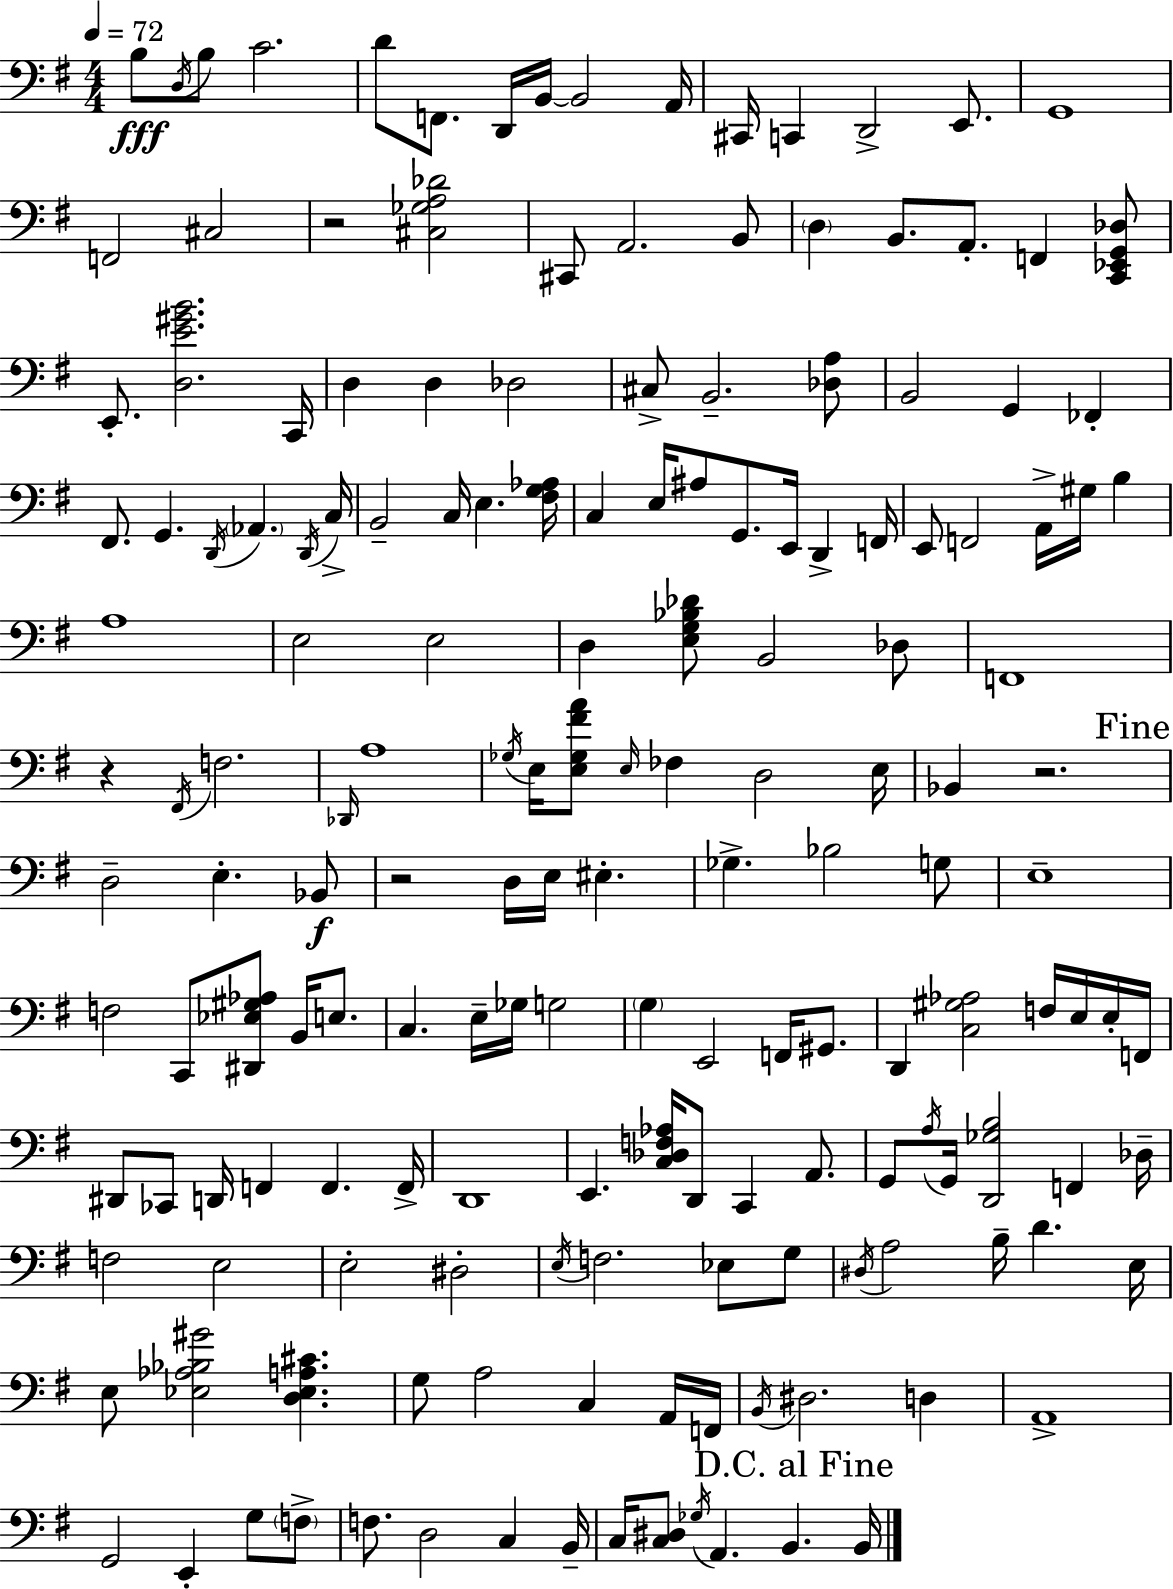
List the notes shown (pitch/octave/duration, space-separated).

B3/e {D3/s} B3/e C4/h. D4/e F2/e. D2/s B2/s B2/h A2/s C#2/s C2/q D2/h E2/e. G2/w F2/h C#3/h R/h [C#3,Gb3,A3,Db4]/h C#2/e A2/h. B2/e D3/q B2/e. A2/e. F2/q [C2,Eb2,G2,Db3]/e E2/e. [D3,E4,G#4,B4]/h. C2/s D3/q D3/q Db3/h C#3/e B2/h. [Db3,A3]/e B2/h G2/q Fb2/q F#2/e. G2/q. {D2/s} Ab2/q. {D2/s} C3/s B2/h C3/s E3/q. [F#3,G3,Ab3]/s C3/q E3/s A#3/e G2/e. E2/s D2/q F2/s E2/e F2/h A2/s G#3/s B3/q A3/w E3/h E3/h D3/q [E3,G3,Bb3,Db4]/e B2/h Db3/e F2/w R/q {F#2/s} F3/h. {Db2/s} A3/w {Gb3/s} E3/s [E3,Gb3,F#4,A4]/e {E3/s} Fb3/q D3/h E3/s Bb2/q R/h. D3/h E3/q. Bb2/e R/h D3/s E3/s E#3/q. Gb3/q. Bb3/h G3/e E3/w F3/h C2/e [D#2,Eb3,G#3,Ab3]/e B2/s E3/e. C3/q. E3/s Gb3/s G3/h G3/q E2/h F2/s G#2/e. D2/q [C3,G#3,Ab3]/h F3/s E3/s E3/s F2/s D#2/e Cb2/e D2/s F2/q F2/q. F2/s D2/w E2/q. [C3,Db3,F3,Ab3]/s D2/e C2/q A2/e. G2/e {A3/s} G2/s [D2,Gb3,B3]/h F2/q Db3/s F3/h E3/h E3/h D#3/h {E3/s} F3/h. Eb3/e G3/e {D#3/s} A3/h B3/s D4/q. E3/s E3/e [Eb3,Ab3,Bb3,G#4]/h [D3,Eb3,A3,C#4]/q. G3/e A3/h C3/q A2/s F2/s {B2/s} D#3/h. D3/q A2/w G2/h E2/q G3/e F3/e F3/e. D3/h C3/q B2/s C3/s [C3,D#3]/e {Gb3/s} A2/q. B2/q. B2/s